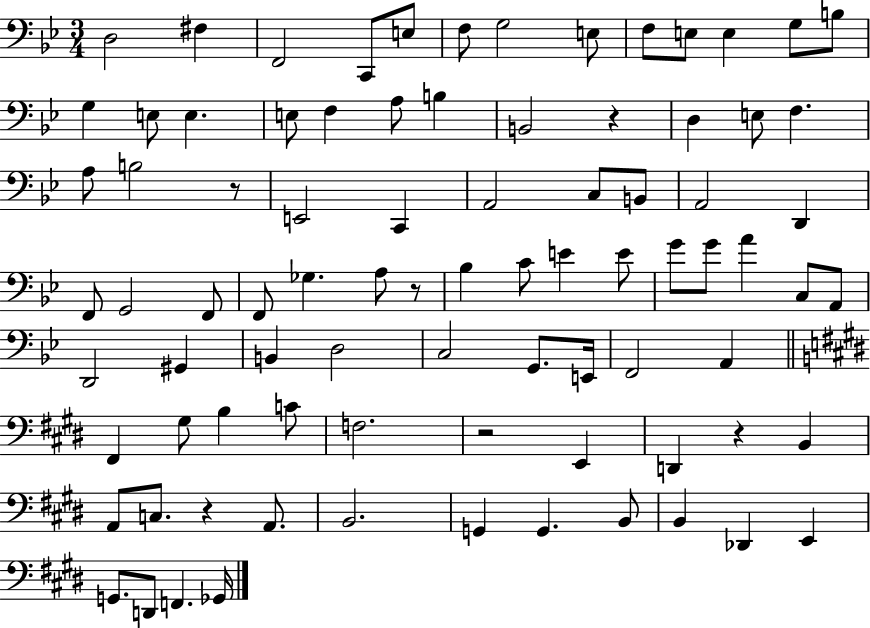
{
  \clef bass
  \numericTimeSignature
  \time 3/4
  \key bes \major
  d2 fis4 | f,2 c,8 e8 | f8 g2 e8 | f8 e8 e4 g8 b8 | \break g4 e8 e4. | e8 f4 a8 b4 | b,2 r4 | d4 e8 f4. | \break a8 b2 r8 | e,2 c,4 | a,2 c8 b,8 | a,2 d,4 | \break f,8 g,2 f,8 | f,8 ges4. a8 r8 | bes4 c'8 e'4 e'8 | g'8 g'8 a'4 c8 a,8 | \break d,2 gis,4 | b,4 d2 | c2 g,8. e,16 | f,2 a,4 | \break \bar "||" \break \key e \major fis,4 gis8 b4 c'8 | f2. | r2 e,4 | d,4 r4 b,4 | \break a,8 c8. r4 a,8. | b,2. | g,4 g,4. b,8 | b,4 des,4 e,4 | \break g,8. d,8 f,4. ges,16 | \bar "|."
}